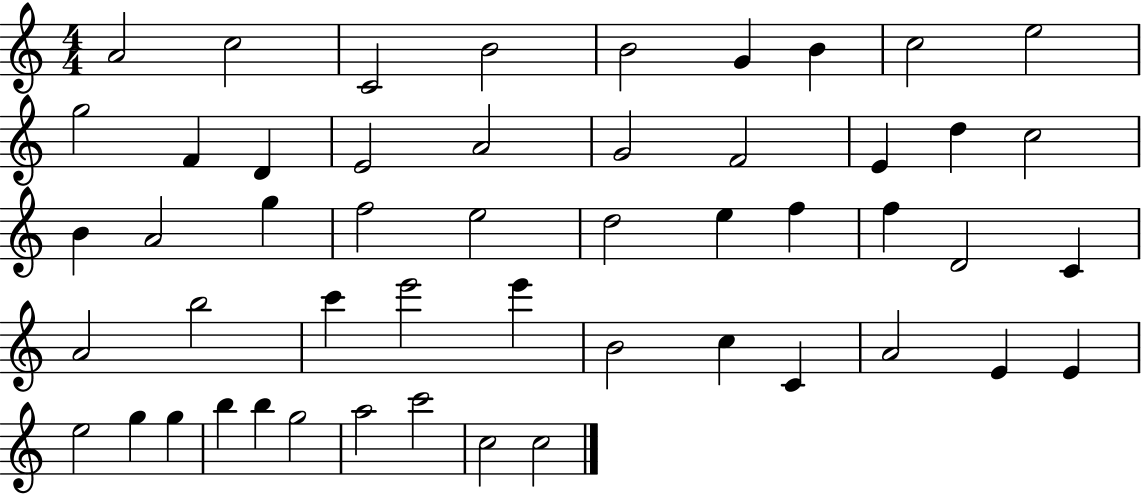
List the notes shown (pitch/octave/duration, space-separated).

A4/h C5/h C4/h B4/h B4/h G4/q B4/q C5/h E5/h G5/h F4/q D4/q E4/h A4/h G4/h F4/h E4/q D5/q C5/h B4/q A4/h G5/q F5/h E5/h D5/h E5/q F5/q F5/q D4/h C4/q A4/h B5/h C6/q E6/h E6/q B4/h C5/q C4/q A4/h E4/q E4/q E5/h G5/q G5/q B5/q B5/q G5/h A5/h C6/h C5/h C5/h